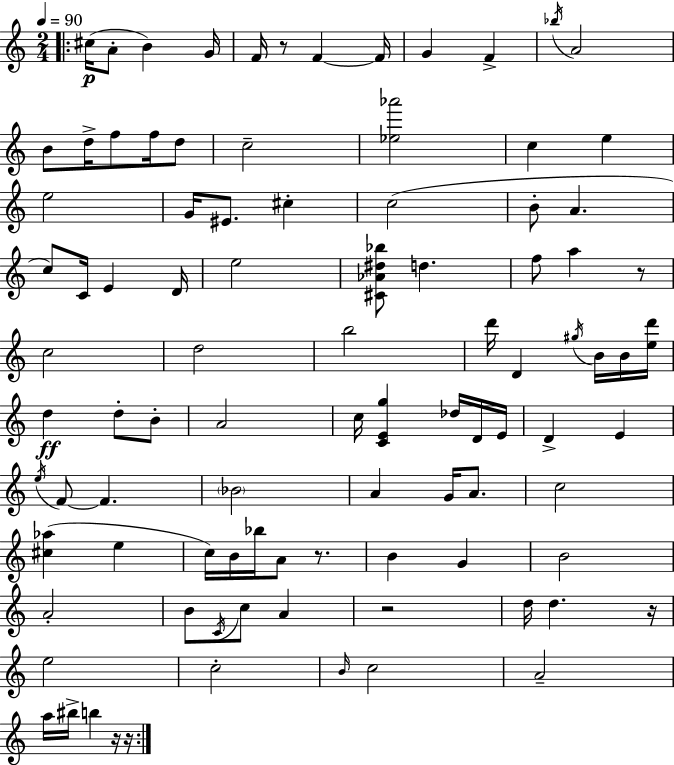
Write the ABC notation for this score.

X:1
T:
M:2/4
L:1/8
Q:1/4=90
K:Am
|: (!p!^c/2 .A B2) G/2 | F/2 z F2- F/2 | G2 !accent!F2 | {/_b/2} A4 |
B !accent!d/2 f f/2 d | !tenuto!c4 | [_e_a']4 | c2 e2 |
e4 | G/2 ^E3/2 .^c2 | (c4 | .B A3 |
c) C/2 E2 D/2 | e4 | [^C_A^d_b] =d3 | f a2 z |
c4 | d4 | b4 | d'/2 D2 {/^g/2} B/2 B/2 [ed']/2 |
!ff!d2 .d .B | A4 | c/2 [CEg]2 _d/2 =D/2 E/2 | !accent!D2 E2 |
{/e/2} F- F3 | _B4 | A2 G/2 A3/2 | c4 |
([^c_a]2 e2 | c/2) B/2 _b/2 A z3/2 | B2 G2 | B4 |
.A4 | B {/C/2} c A2 | z4 | d/2 d3 z/2 |
e4 | .c4 | {B/2} c4 | !tenuto!A4 |
a/2 !accent!^b/2 =b2 z/2 z/2 :|